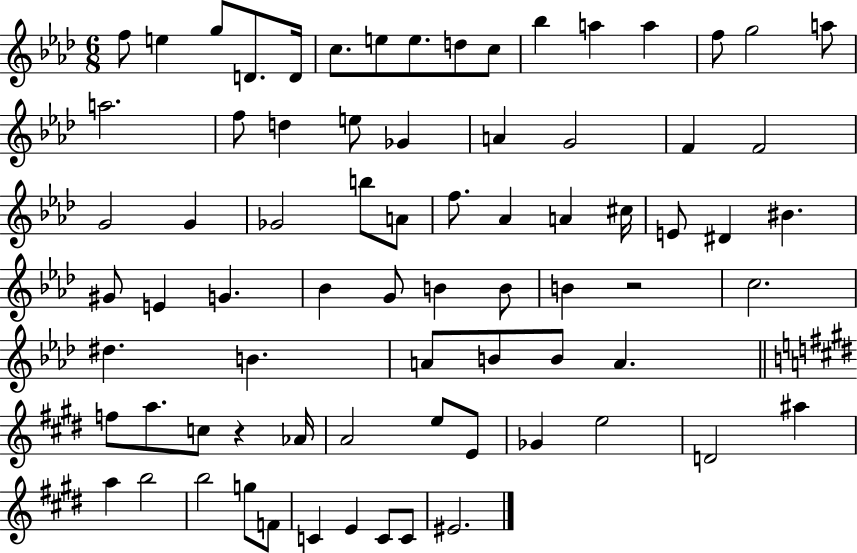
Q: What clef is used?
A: treble